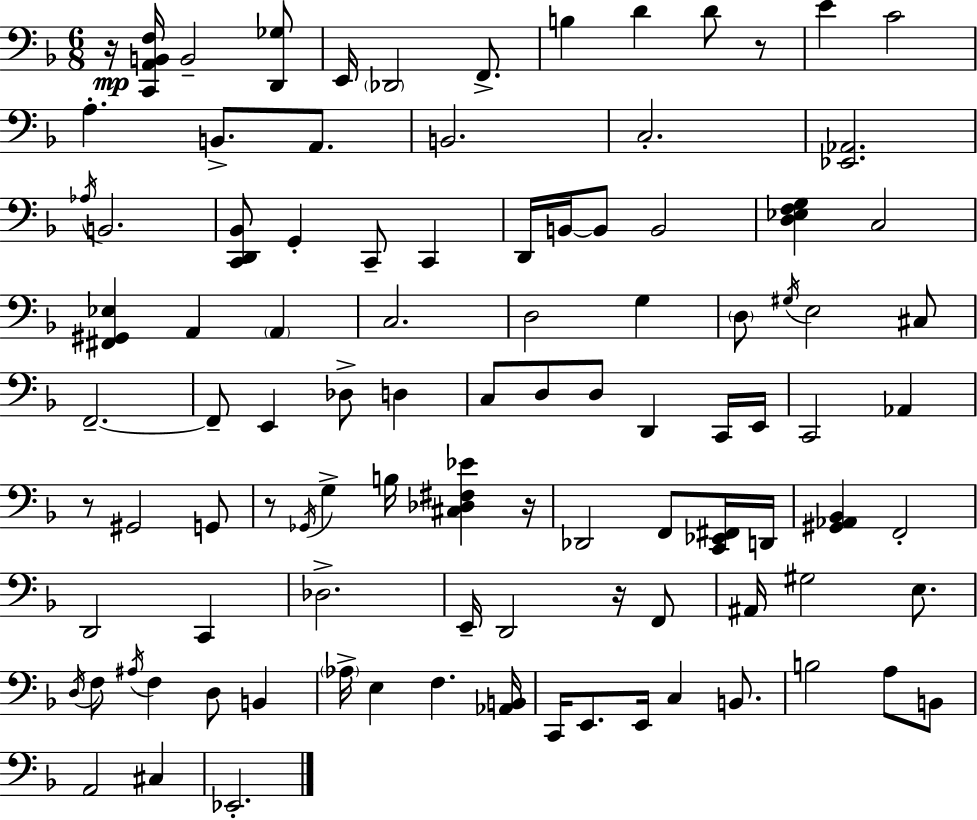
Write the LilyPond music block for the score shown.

{
  \clef bass
  \numericTimeSignature
  \time 6/8
  \key f \major
  r16\mp <c, a, b, f>16 b,2-- <d, ges>8 | e,16 \parenthesize des,2 f,8.-> | b4 d'4 d'8 r8 | e'4 c'2 | \break a4.-. b,8.-> a,8. | b,2. | c2.-. | <ees, aes,>2. | \break \acciaccatura { aes16 } b,2. | <c, d, bes,>8 g,4-. c,8-- c,4 | d,16 b,16~ b,8 b,2 | <d ees f g>4 c2 | \break <fis, gis, ees>4 a,4 \parenthesize a,4 | c2. | d2 g4 | \parenthesize d8 \acciaccatura { gis16 } e2 cis8 | \break f,2.--~ | f,8-- e,4 des8-> d4 | c8 d8 d8 d,4 c,16 e,16 | c,2 aes,4 | \break r8 gis,2 g,8 | r8 \acciaccatura { ges,16 } g4-> b16 <cis des fis ees'>4 r16 | des,2 f,8 <c, ees, fis,>16 d,16 | <gis, aes, bes,>4 f,2-. | \break d,2 c,4 | des2.-> | e,16-- d,2 r16 f,8 | ais,16 gis2 e8. | \break \acciaccatura { d16 } f8 \acciaccatura { ais16 } f4 d8 b,4 | \parenthesize aes16-> e4 f4. <aes, b,>16 | c,16 e,8. e,16 c4 b,8. | b2 a8 b,8 | \break a,2 cis4 | ees,2.-. | \bar "|."
}